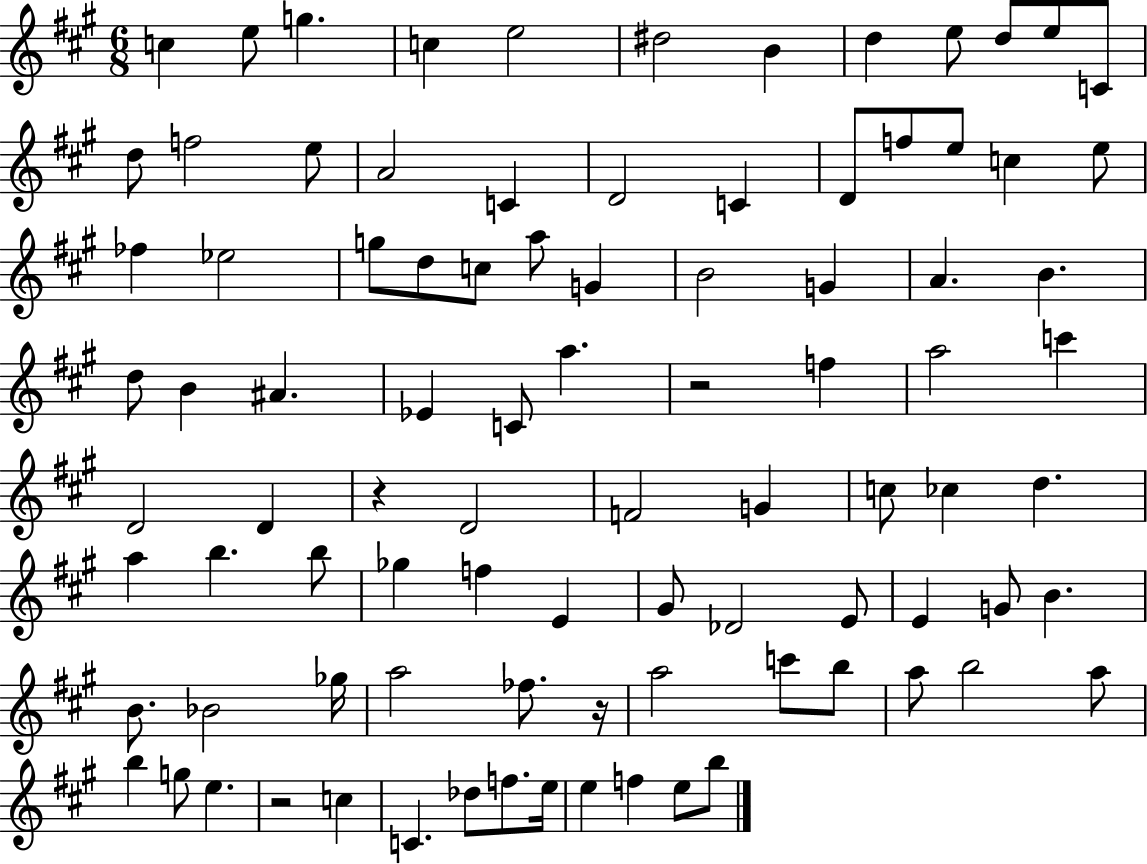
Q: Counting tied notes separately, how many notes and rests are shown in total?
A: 91